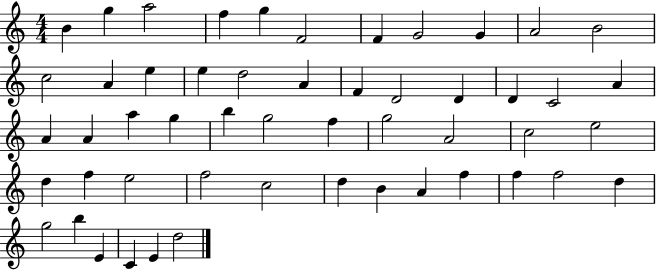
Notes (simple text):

B4/q G5/q A5/h F5/q G5/q F4/h F4/q G4/h G4/q A4/h B4/h C5/h A4/q E5/q E5/q D5/h A4/q F4/q D4/h D4/q D4/q C4/h A4/q A4/q A4/q A5/q G5/q B5/q G5/h F5/q G5/h A4/h C5/h E5/h D5/q F5/q E5/h F5/h C5/h D5/q B4/q A4/q F5/q F5/q F5/h D5/q G5/h B5/q E4/q C4/q E4/q D5/h